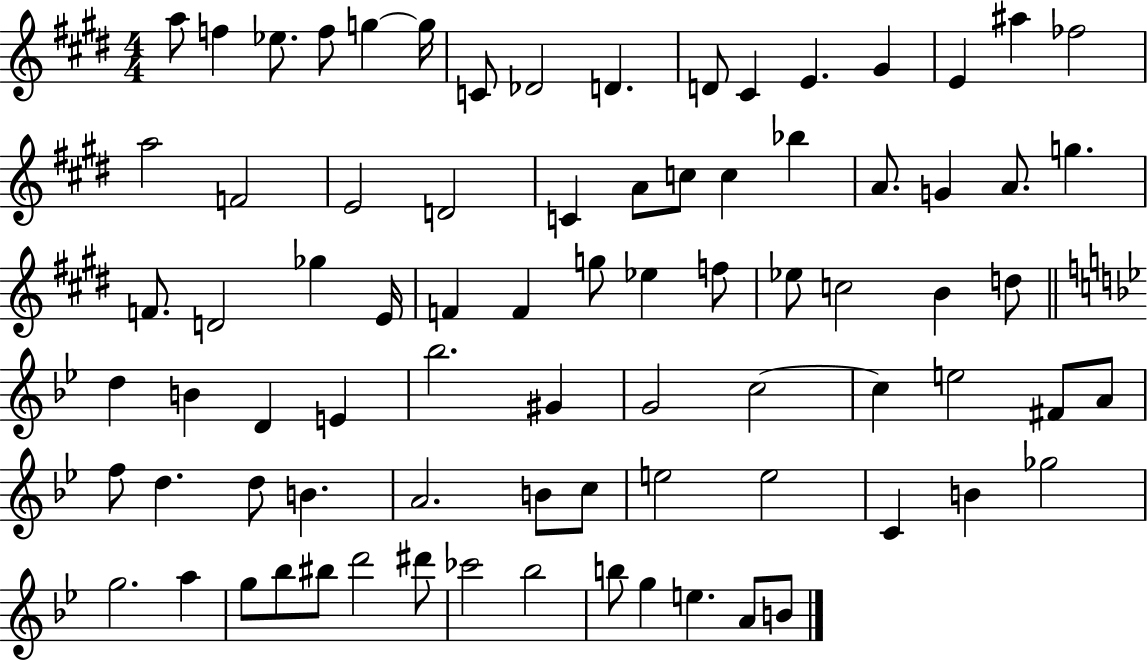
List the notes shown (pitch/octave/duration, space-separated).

A5/e F5/q Eb5/e. F5/e G5/q G5/s C4/e Db4/h D4/q. D4/e C#4/q E4/q. G#4/q E4/q A#5/q Fb5/h A5/h F4/h E4/h D4/h C4/q A4/e C5/e C5/q Bb5/q A4/e. G4/q A4/e. G5/q. F4/e. D4/h Gb5/q E4/s F4/q F4/q G5/e Eb5/q F5/e Eb5/e C5/h B4/q D5/e D5/q B4/q D4/q E4/q Bb5/h. G#4/q G4/h C5/h C5/q E5/h F#4/e A4/e F5/e D5/q. D5/e B4/q. A4/h. B4/e C5/e E5/h E5/h C4/q B4/q Gb5/h G5/h. A5/q G5/e Bb5/e B#5/e D6/h D#6/e Cb6/h Bb5/h B5/e G5/q E5/q. A4/e B4/e